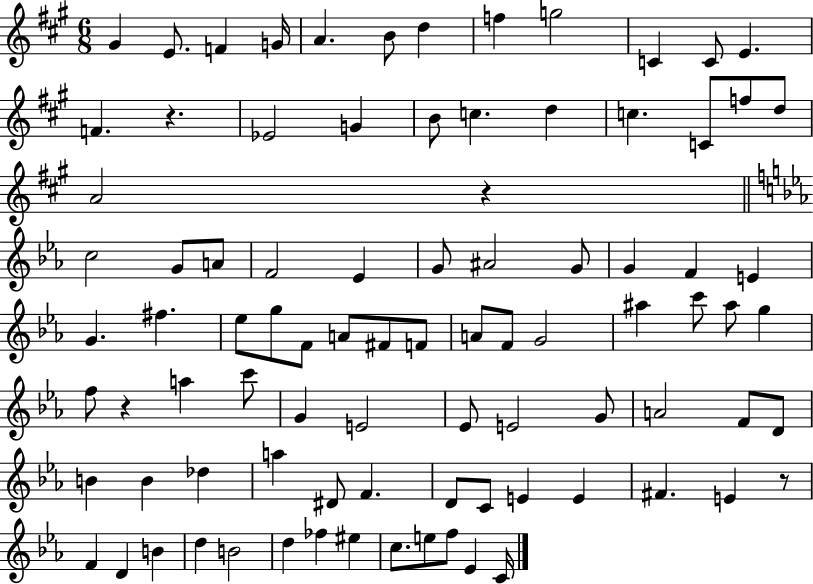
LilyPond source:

{
  \clef treble
  \numericTimeSignature
  \time 6/8
  \key a \major
  gis'4 e'8. f'4 g'16 | a'4. b'8 d''4 | f''4 g''2 | c'4 c'8 e'4. | \break f'4. r4. | ees'2 g'4 | b'8 c''4. d''4 | c''4. c'8 f''8 d''8 | \break a'2 r4 | \bar "||" \break \key ees \major c''2 g'8 a'8 | f'2 ees'4 | g'8 ais'2 g'8 | g'4 f'4 e'4 | \break g'4. fis''4. | ees''8 g''8 f'8 a'8 fis'8 f'8 | a'8 f'8 g'2 | ais''4 c'''8 ais''8 g''4 | \break f''8 r4 a''4 c'''8 | g'4 e'2 | ees'8 e'2 g'8 | a'2 f'8 d'8 | \break b'4 b'4 des''4 | a''4 dis'8 f'4. | d'8 c'8 e'4 e'4 | fis'4. e'4 r8 | \break f'4 d'4 b'4 | d''4 b'2 | d''4 fes''4 eis''4 | c''8. e''8 f''8 ees'4 c'16 | \break \bar "|."
}